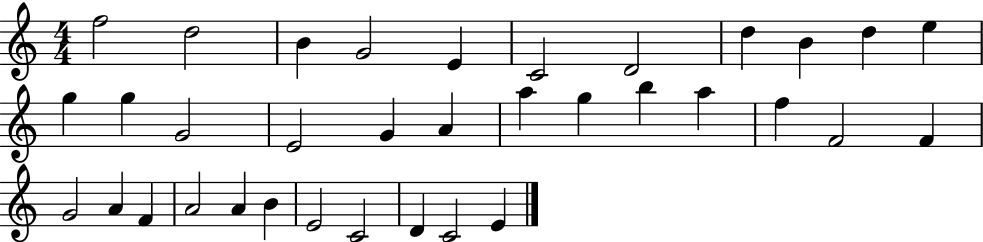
F5/h D5/h B4/q G4/h E4/q C4/h D4/h D5/q B4/q D5/q E5/q G5/q G5/q G4/h E4/h G4/q A4/q A5/q G5/q B5/q A5/q F5/q F4/h F4/q G4/h A4/q F4/q A4/h A4/q B4/q E4/h C4/h D4/q C4/h E4/q